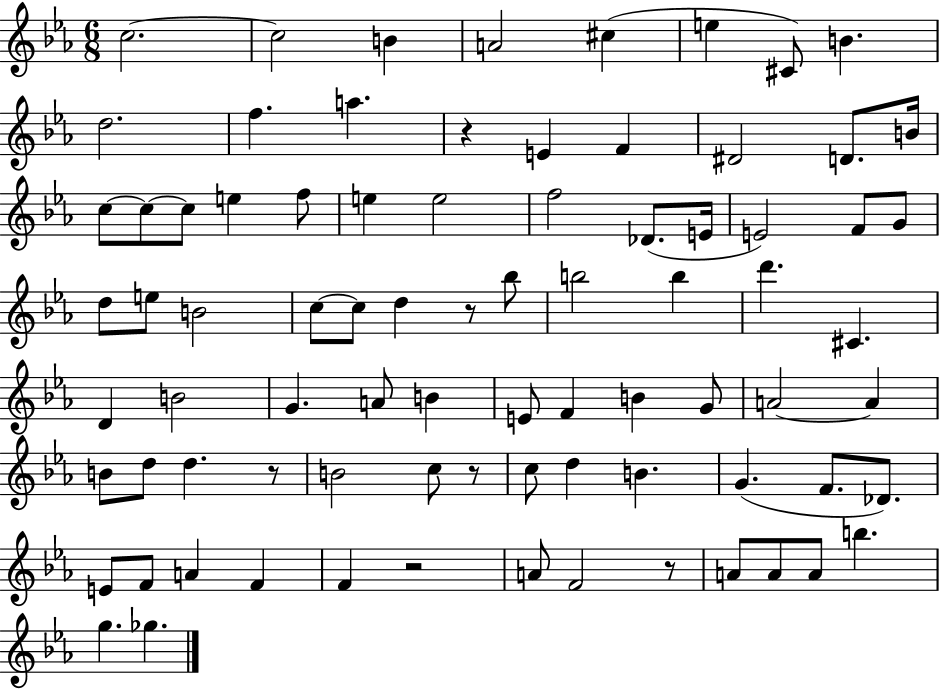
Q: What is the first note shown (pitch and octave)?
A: C5